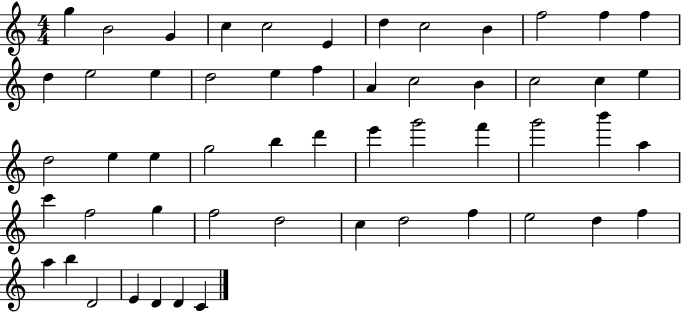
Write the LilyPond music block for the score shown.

{
  \clef treble
  \numericTimeSignature
  \time 4/4
  \key c \major
  g''4 b'2 g'4 | c''4 c''2 e'4 | d''4 c''2 b'4 | f''2 f''4 f''4 | \break d''4 e''2 e''4 | d''2 e''4 f''4 | a'4 c''2 b'4 | c''2 c''4 e''4 | \break d''2 e''4 e''4 | g''2 b''4 d'''4 | e'''4 g'''2 f'''4 | g'''2 b'''4 a''4 | \break c'''4 f''2 g''4 | f''2 d''2 | c''4 d''2 f''4 | e''2 d''4 f''4 | \break a''4 b''4 d'2 | e'4 d'4 d'4 c'4 | \bar "|."
}